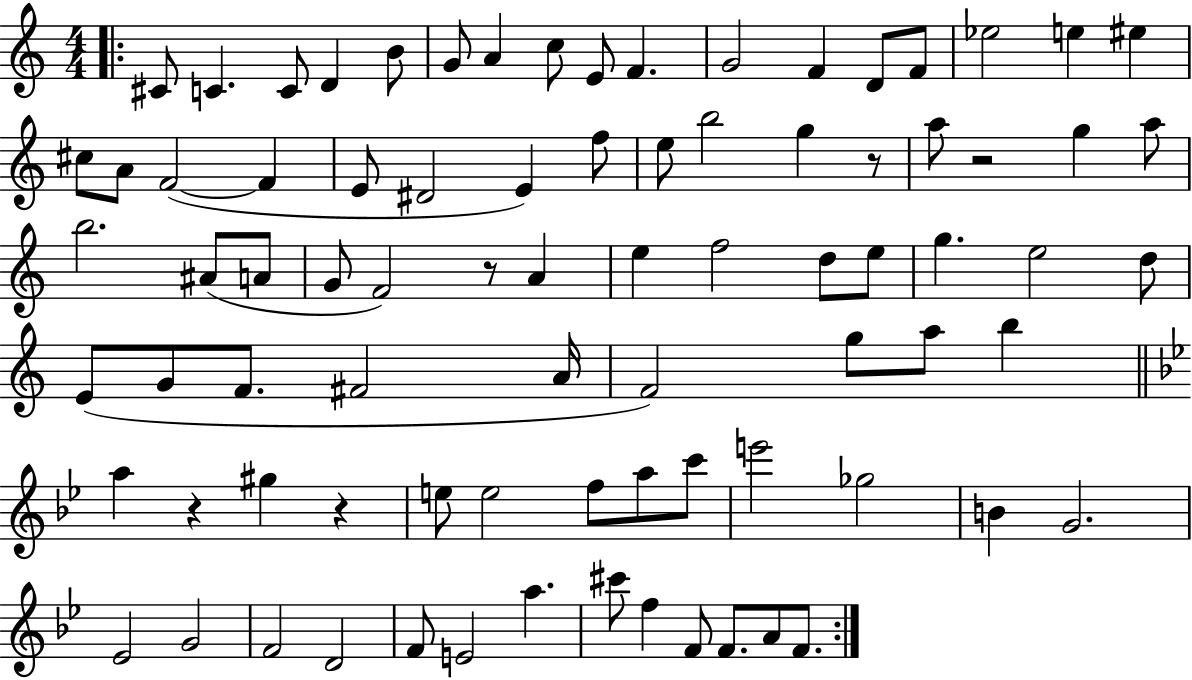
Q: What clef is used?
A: treble